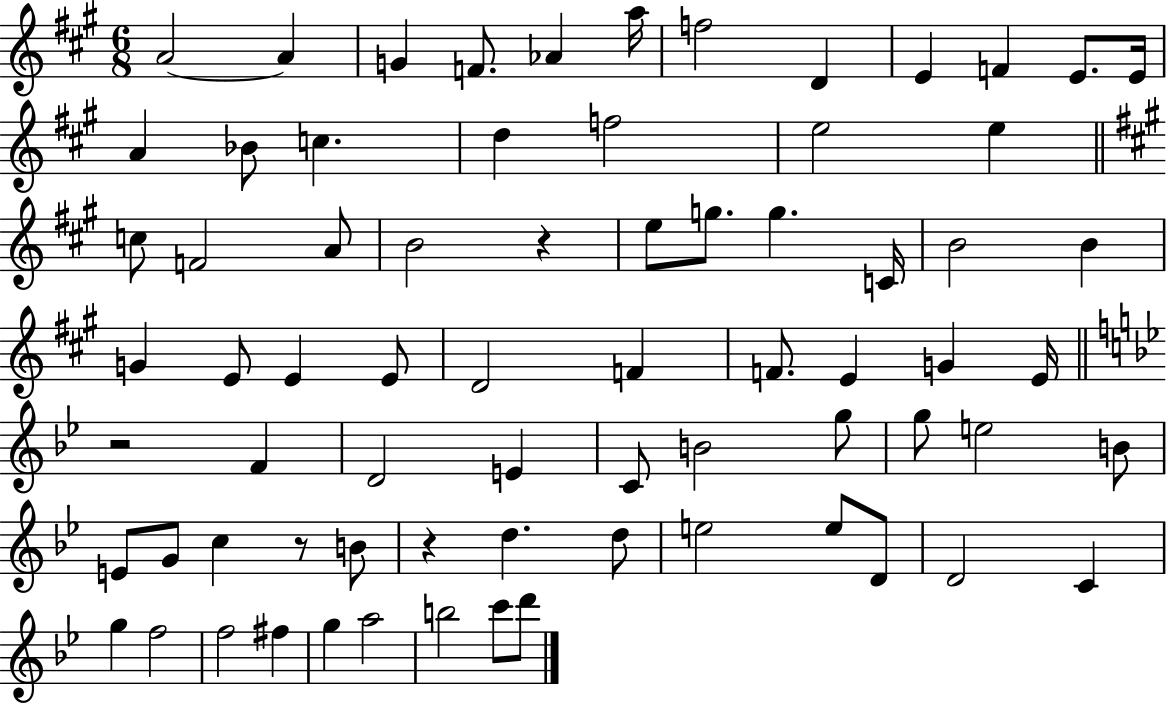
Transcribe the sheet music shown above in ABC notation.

X:1
T:
M:6/8
L:1/8
K:A
A4- A2 | =G2 =F3/2 _A2 =a/2 | =f4 D2 | E2 =F2 E3/2 E/2 |
A2 _B =c3 | d2 =f4 | e4 e2 ||
K:A
=c =F4 A | B4 z2 | e =g3/2 =g3 =C/2 | B4 B2 |
=G2 E E2 E | D4 =F2 | =F3/2 E2 =G2 E/2 ||
K:Gm
z4 F2 | D4 =E2 | C =B4 g | g =e4 =B |
=E G c2 z =B | z2 d3 d | =e4 =e D | D4 C2 |
g2 f4 | f4 ^f2 | g2 a4 | =b4 c' d' |]